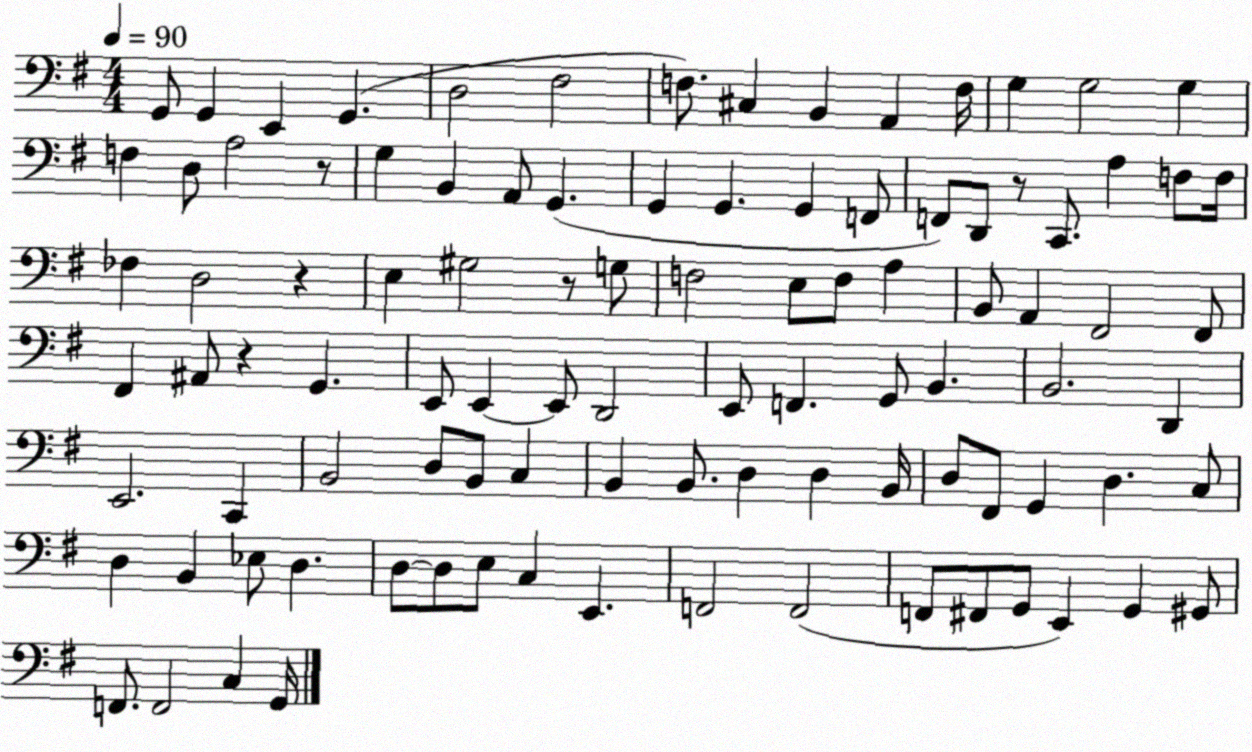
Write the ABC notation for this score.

X:1
T:
M:4/4
L:1/8
Q:1/4=90
K:G clef=bass
G,, G,,2 E,,2 (G,,3 | D,4 F,4 | =F,3/2) ^C,2 B,,2 A,,2 =F,/2 | G,2 G,4 G,2 |
=F,2 D, A,4 z | G,2 B,,2 A,, (G,,3 | G,,2 G,,3 G,,2 =F,, | =F,,) D,, z C,,3/2 A,2 =F, =F,/2 |
_F,2 D,4 z2 | E,2 ^G,4 z =G, | =F,4 E, =F, A,2 | B,, A,,2 F,,4 F,, |
F,,2 ^A,, z2 G,,3 | E,, E,,2- E,, D,,4 | E,, =F,,3 G,, B,,3 | B,,6 D,,2 |
E,,6 C,,2 | B,,4 D, B,, C,2 | B,,2 B,,3/2 D,2 D,2 B,,/2 | D, F,, G,,2 D,3 C, |
D,2 B,,2 _E, D,3 | D,- D, E, C,2 E,,3 | =F,,4 (=F,,4 | =F,, ^F,, G,, E,,2) G,,2 ^G,, |
=F,,3/2 =F,,4 C,2 G,,/2 |]